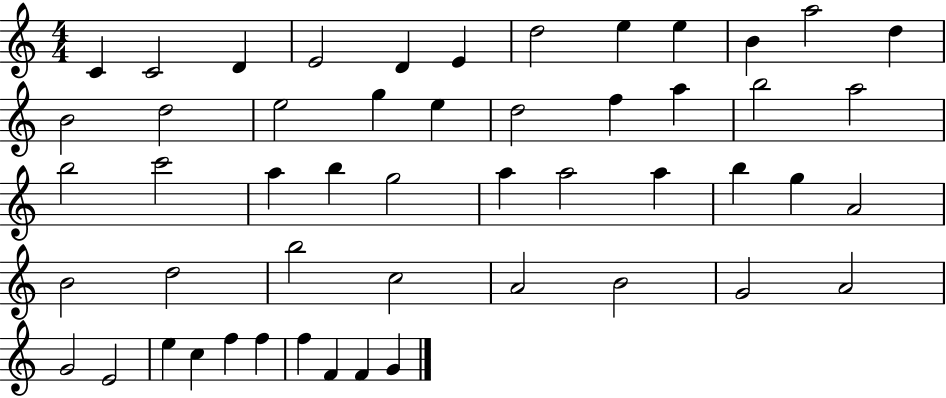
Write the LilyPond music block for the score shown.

{
  \clef treble
  \numericTimeSignature
  \time 4/4
  \key c \major
  c'4 c'2 d'4 | e'2 d'4 e'4 | d''2 e''4 e''4 | b'4 a''2 d''4 | \break b'2 d''2 | e''2 g''4 e''4 | d''2 f''4 a''4 | b''2 a''2 | \break b''2 c'''2 | a''4 b''4 g''2 | a''4 a''2 a''4 | b''4 g''4 a'2 | \break b'2 d''2 | b''2 c''2 | a'2 b'2 | g'2 a'2 | \break g'2 e'2 | e''4 c''4 f''4 f''4 | f''4 f'4 f'4 g'4 | \bar "|."
}